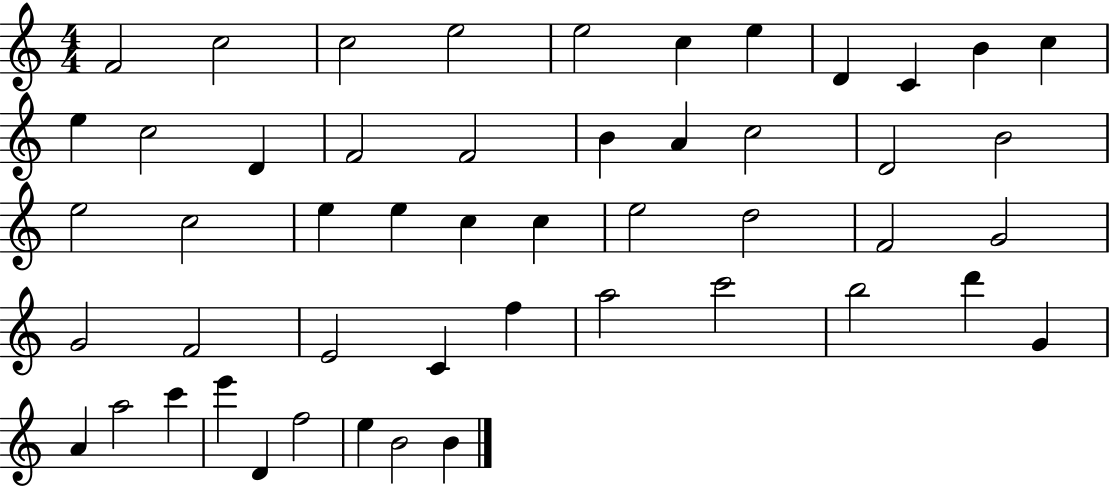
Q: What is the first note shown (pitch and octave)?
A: F4